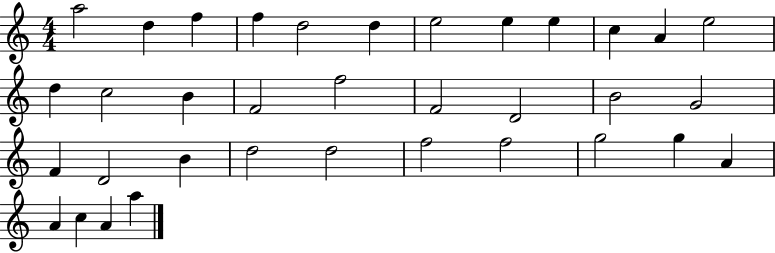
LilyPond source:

{
  \clef treble
  \numericTimeSignature
  \time 4/4
  \key c \major
  a''2 d''4 f''4 | f''4 d''2 d''4 | e''2 e''4 e''4 | c''4 a'4 e''2 | \break d''4 c''2 b'4 | f'2 f''2 | f'2 d'2 | b'2 g'2 | \break f'4 d'2 b'4 | d''2 d''2 | f''2 f''2 | g''2 g''4 a'4 | \break a'4 c''4 a'4 a''4 | \bar "|."
}